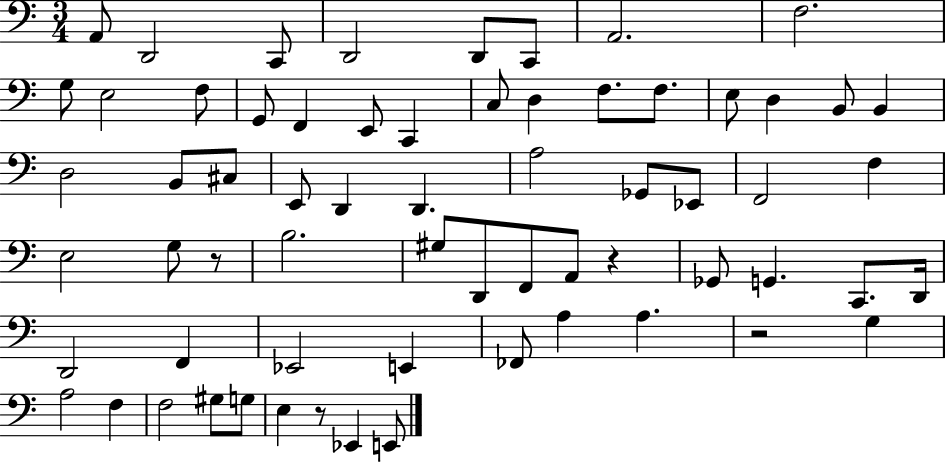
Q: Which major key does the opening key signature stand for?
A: C major